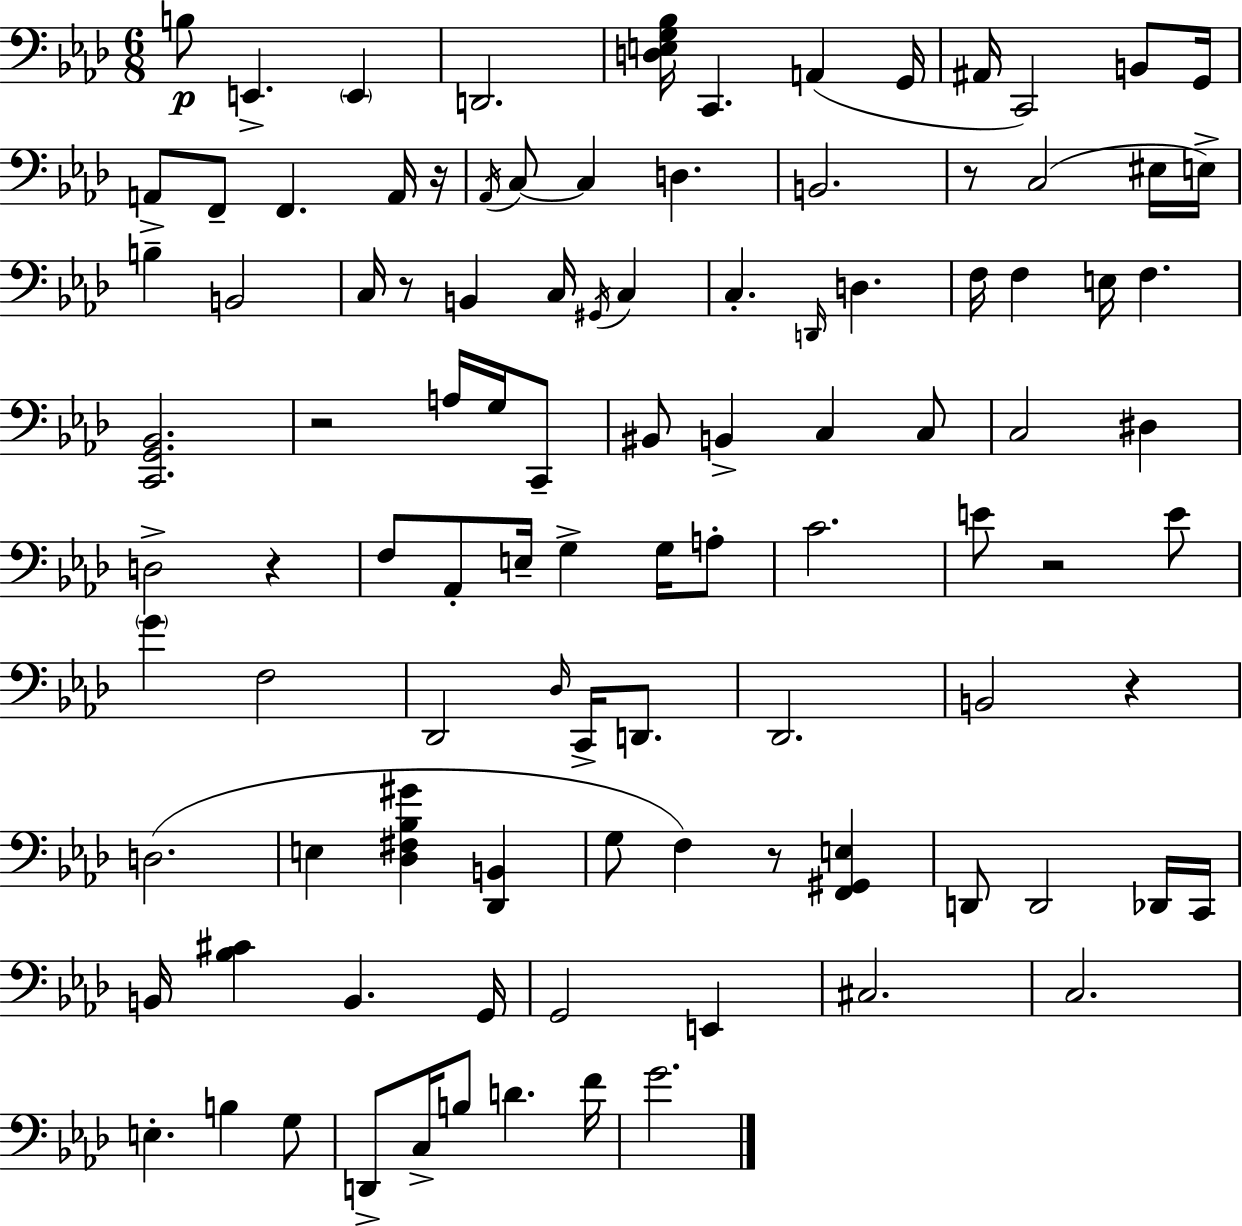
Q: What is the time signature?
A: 6/8